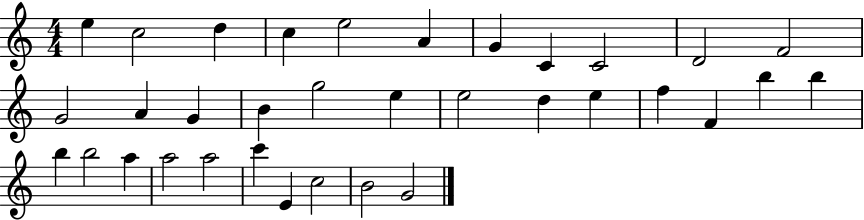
X:1
T:
M:4/4
L:1/8
K:C
e2 c4 d2 | c2 e4 A2 | G2 C2 C4 | D4 F4 |
G4 A2 G2 | B2 g4 e2 | e4 d2 e2 | f2 F2 b2 b2 |
b2 b4 a2 | a4 a4 | c'2 E2 c4 | B4 G4 |]